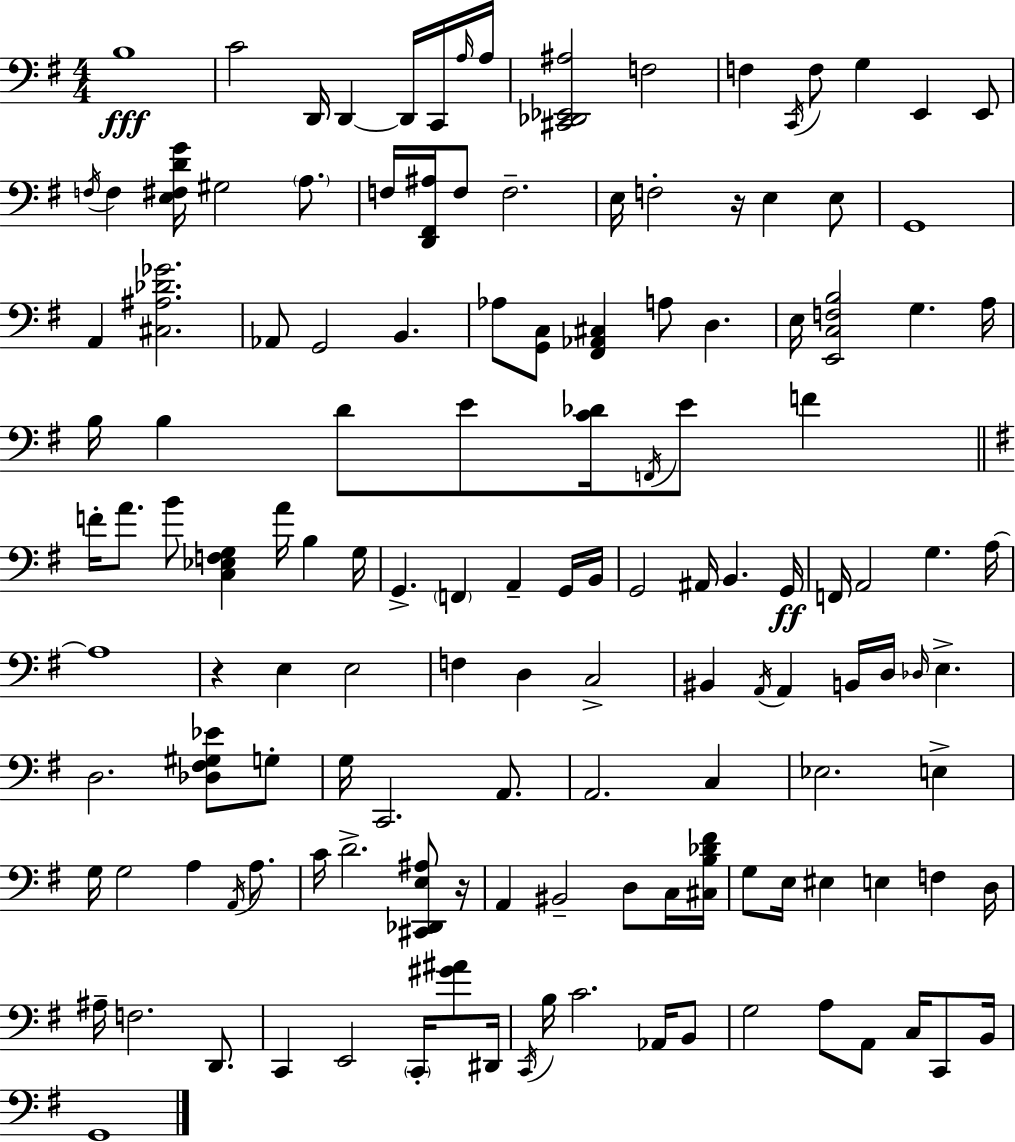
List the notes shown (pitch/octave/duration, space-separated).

B3/w C4/h D2/s D2/q D2/s C2/s {A3/s} A3/s [C#2,Db2,Eb2,A#3]/h F3/h F3/q {C2/s} F3/e G3/q E2/q E2/e {F3/s} F3/q [E3,F#3,D4,G4]/s G#3/h A3/e. F3/s [D2,F#2,A#3]/s F3/e F3/h. E3/s F3/h R/s E3/q E3/e G2/w A2/q [C#3,A#3,Db4,Gb4]/h. Ab2/e G2/h B2/q. Ab3/e [G2,C3]/e [F#2,Ab2,C#3]/q A3/e D3/q. E3/s [E2,C3,F3,B3]/h G3/q. A3/s B3/s B3/q D4/e E4/e [C4,Db4]/s {F2/s} E4/e F4/q F4/s A4/e. B4/e [C3,Eb3,F3,G3]/q A4/s B3/q G3/s G2/q. F2/q A2/q G2/s B2/s G2/h A#2/s B2/q. G2/s F2/s A2/h G3/q. A3/s A3/w R/q E3/q E3/h F3/q D3/q C3/h B#2/q {A2/s} A2/q B2/s D3/s {Db3/s} E3/q. D3/h. [Db3,F#3,G#3,Eb4]/e G3/e G3/s C2/h. A2/e. A2/h. C3/q Eb3/h. E3/q G3/s G3/h A3/q {A2/s} A3/e. C4/s D4/h. [C#2,Db2,E3,A#3]/e R/s A2/q B#2/h D3/e C3/s [C#3,B3,Db4,F#4]/s G3/e E3/s E#3/q E3/q F3/q D3/s A#3/s F3/h. D2/e. C2/q E2/h C2/s [G#4,A#4]/e D#2/s {C2/s} B3/s C4/h. Ab2/s B2/e G3/h A3/e A2/e C3/s C2/e B2/s G2/w